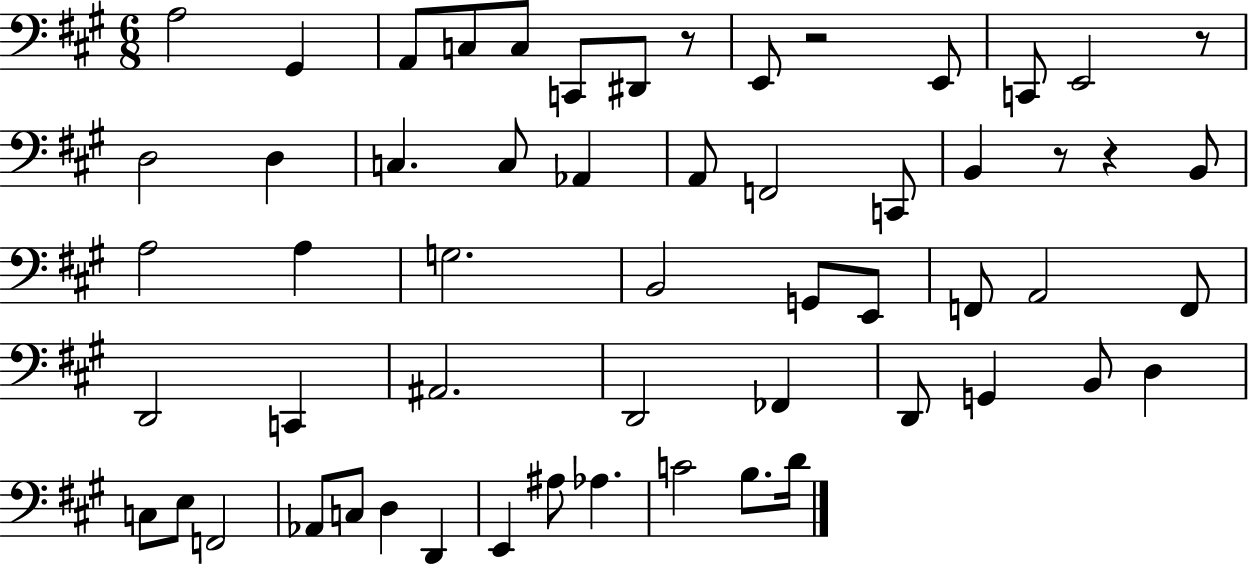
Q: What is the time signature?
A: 6/8